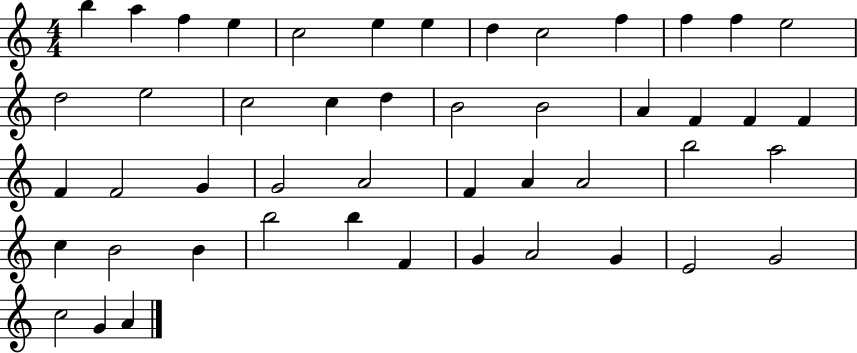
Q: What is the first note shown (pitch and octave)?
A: B5